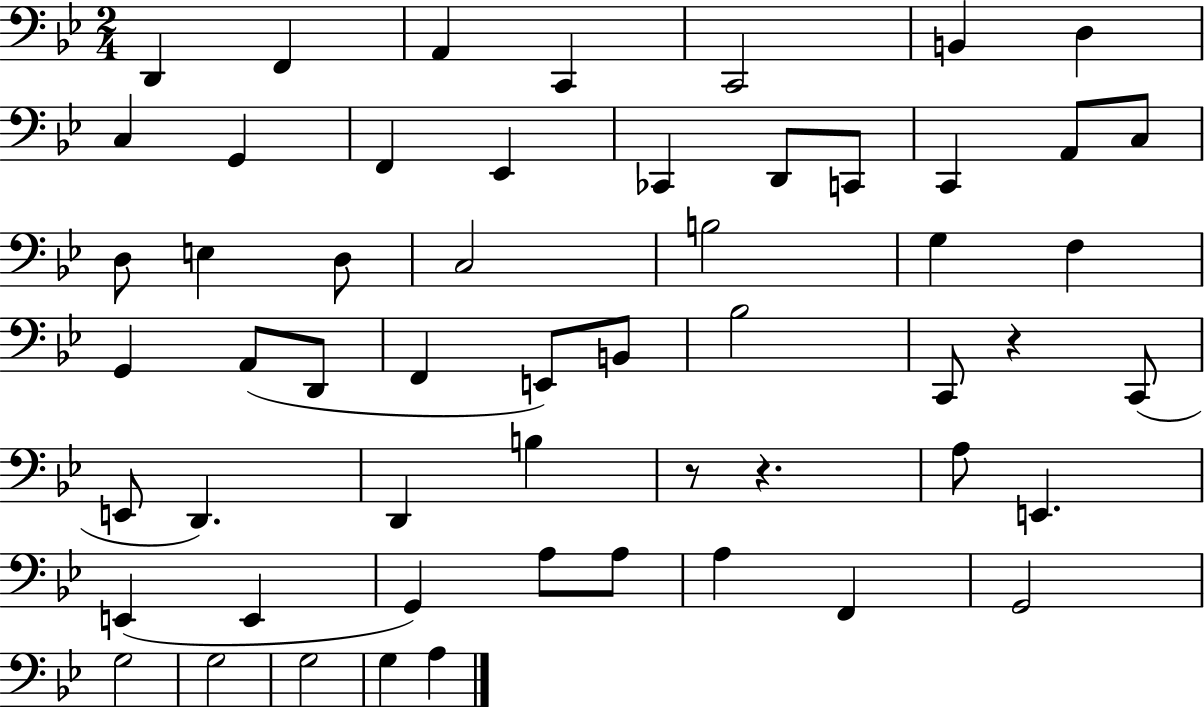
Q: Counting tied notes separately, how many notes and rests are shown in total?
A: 55